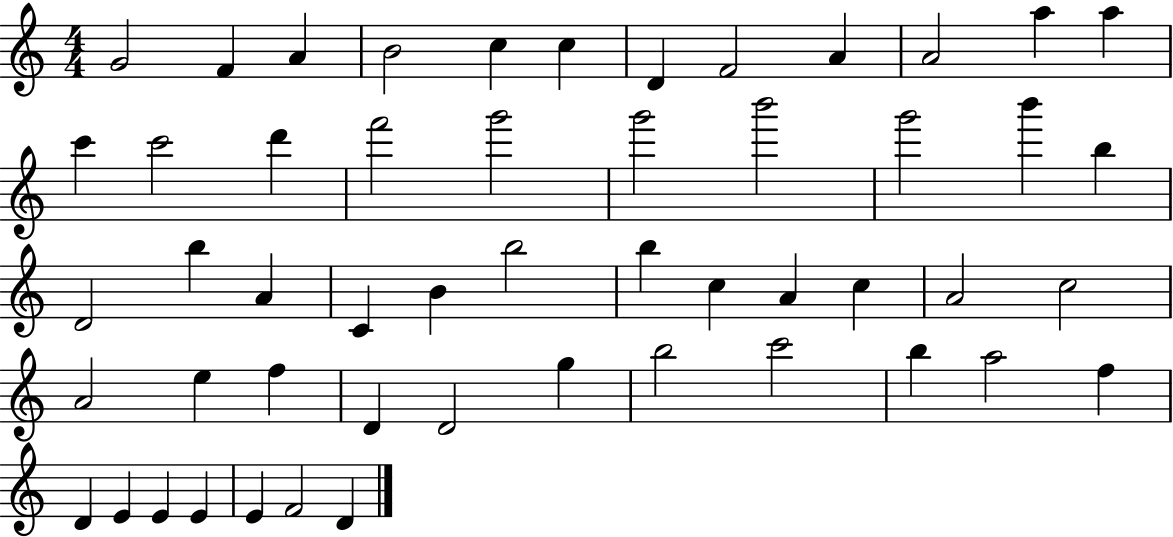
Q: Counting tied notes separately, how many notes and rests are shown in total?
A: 52